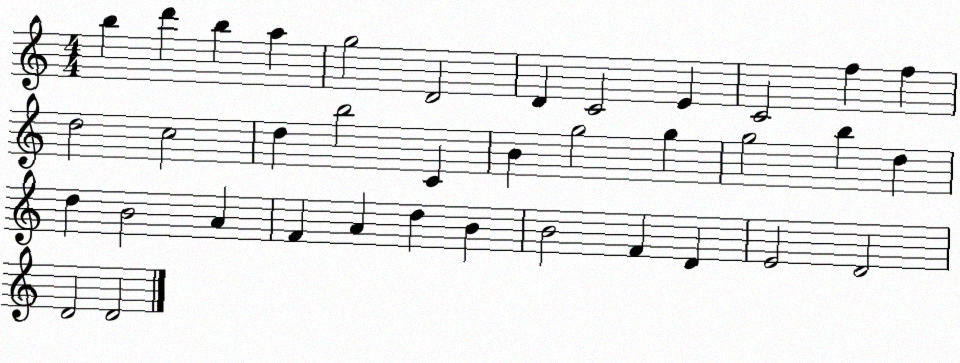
X:1
T:
M:4/4
L:1/8
K:C
b2 d'2 b2 a2 | g4 D4 | D2 C4 E2 | C4 f2 f2 |
d4 c4 | d2 b4 C2 | B2 g4 g2 | g4 b2 d2 |
d2 B4 A2 | F2 A2 d2 B2 | B4 F2 D2 | E4 D4 |
D4 D4 |]